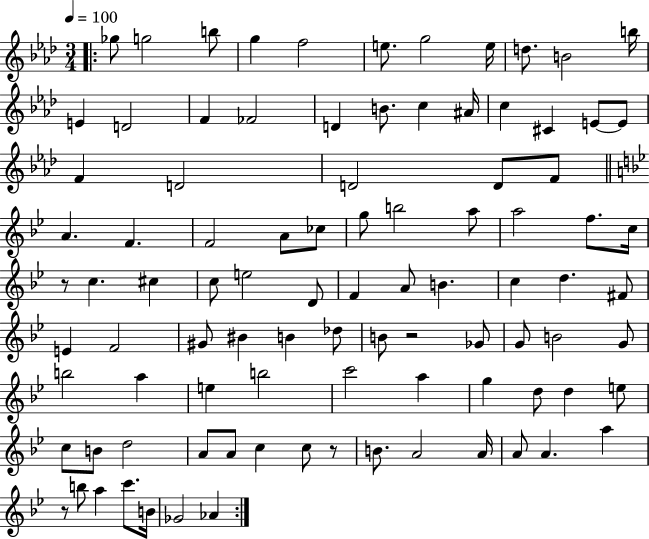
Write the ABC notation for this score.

X:1
T:
M:3/4
L:1/8
Q:1/4=100
K:Ab
|: _g =g4 =b | g2 f4 | =e3/2 g4 =e/2 | =d3/2 =B4 =b/2 |
=E2 =D4 | F2 _F4 | =D2 =B3/2 c2 ^A/2 | c2 ^C2 =E- =E |
F2 =D4 | =D4 =D F ||
K:Bb
A3 F3 | F4 A _c | g =b4 a | a4 f3/2 c/2 |
z c3 ^c2 | c =e4 D | F2 A =B3 | c2 d3 ^F |
=E2 F4 | ^G ^B2 =B2 _d | =B z4 _G | G =B4 G |
=b4 a2 | =e2 =b4 | c'4 a2 | g2 d d2 =e |
c =B d4 | A A c2 c z | =B3/2 A4 A/2 | A A3 a2 |
z =b a2 c'3/2 =B/2 | _G4 _A2 :|